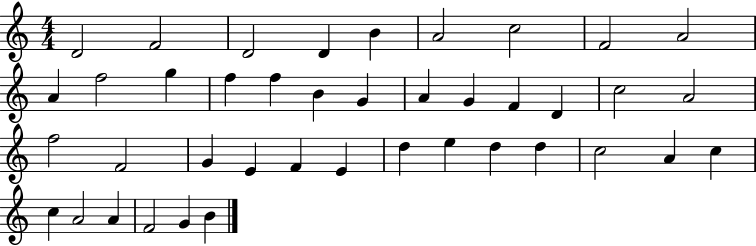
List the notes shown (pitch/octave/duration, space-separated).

D4/h F4/h D4/h D4/q B4/q A4/h C5/h F4/h A4/h A4/q F5/h G5/q F5/q F5/q B4/q G4/q A4/q G4/q F4/q D4/q C5/h A4/h F5/h F4/h G4/q E4/q F4/q E4/q D5/q E5/q D5/q D5/q C5/h A4/q C5/q C5/q A4/h A4/q F4/h G4/q B4/q